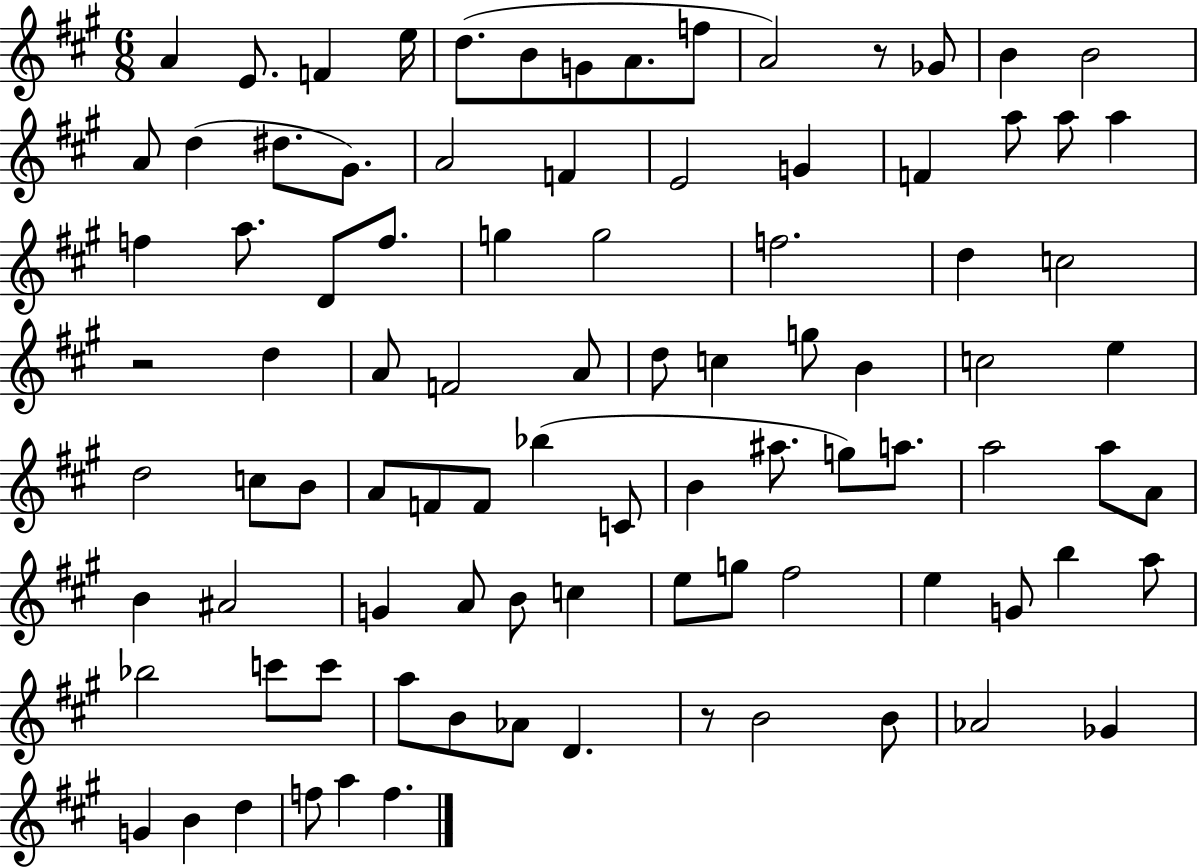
{
  \clef treble
  \numericTimeSignature
  \time 6/8
  \key a \major
  a'4 e'8. f'4 e''16 | d''8.( b'8 g'8 a'8. f''8 | a'2) r8 ges'8 | b'4 b'2 | \break a'8 d''4( dis''8. gis'8.) | a'2 f'4 | e'2 g'4 | f'4 a''8 a''8 a''4 | \break f''4 a''8. d'8 f''8. | g''4 g''2 | f''2. | d''4 c''2 | \break r2 d''4 | a'8 f'2 a'8 | d''8 c''4 g''8 b'4 | c''2 e''4 | \break d''2 c''8 b'8 | a'8 f'8 f'8 bes''4( c'8 | b'4 ais''8. g''8) a''8. | a''2 a''8 a'8 | \break b'4 ais'2 | g'4 a'8 b'8 c''4 | e''8 g''8 fis''2 | e''4 g'8 b''4 a''8 | \break bes''2 c'''8 c'''8 | a''8 b'8 aes'8 d'4. | r8 b'2 b'8 | aes'2 ges'4 | \break g'4 b'4 d''4 | f''8 a''4 f''4. | \bar "|."
}